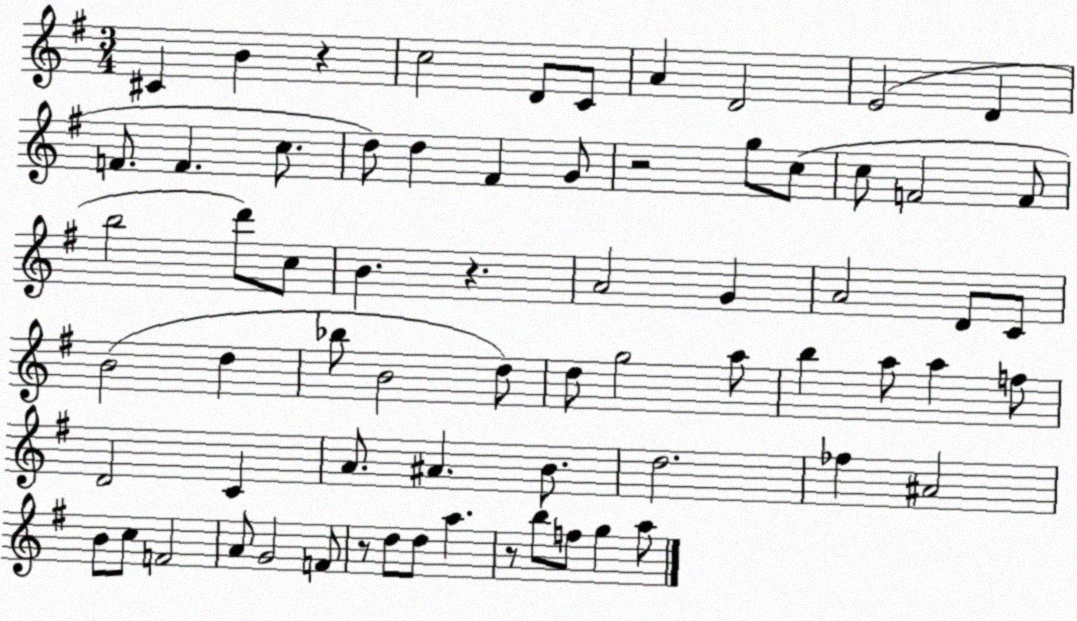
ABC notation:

X:1
T:
M:3/4
L:1/8
K:G
^C2 B2 z2 | c4 D C | A2 D4 | (E4 D2 |
=F3/2 =F3 c3/2 | d) d2 F2 G | z4 g (c | c =F4 =F |
b4 d') c | B3 z3 | A4 G2 | A4 D C |
(B4 d2 | _b =B4 d) | d g4 a | b2 a a2 =f |
D4 C2 | A3/2 ^A3 B3/2 | d6 | _f2 ^A4 |
B c =F4 | A G4 =F | z d d a3 | z b =f g2 a |]